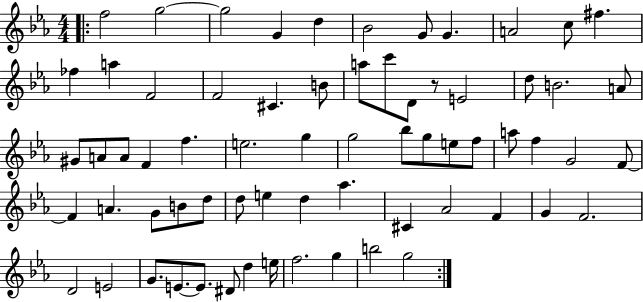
F5/h G5/h G5/h G4/q D5/q Bb4/h G4/e G4/q. A4/h C5/e F#5/q. Fb5/q A5/q F4/h F4/h C#4/q. B4/e A5/e C6/e D4/e R/e E4/h D5/e B4/h. A4/e G#4/e A4/e A4/e F4/q F5/q. E5/h. G5/q G5/h Bb5/e G5/e E5/e F5/e A5/e F5/q G4/h F4/e F4/q A4/q. G4/e B4/e D5/e D5/e E5/q D5/q Ab5/q. C#4/q Ab4/h F4/q G4/q F4/h. D4/h E4/h G4/e. E4/e. E4/e. D#4/e D5/q E5/s F5/h. G5/q B5/h G5/h